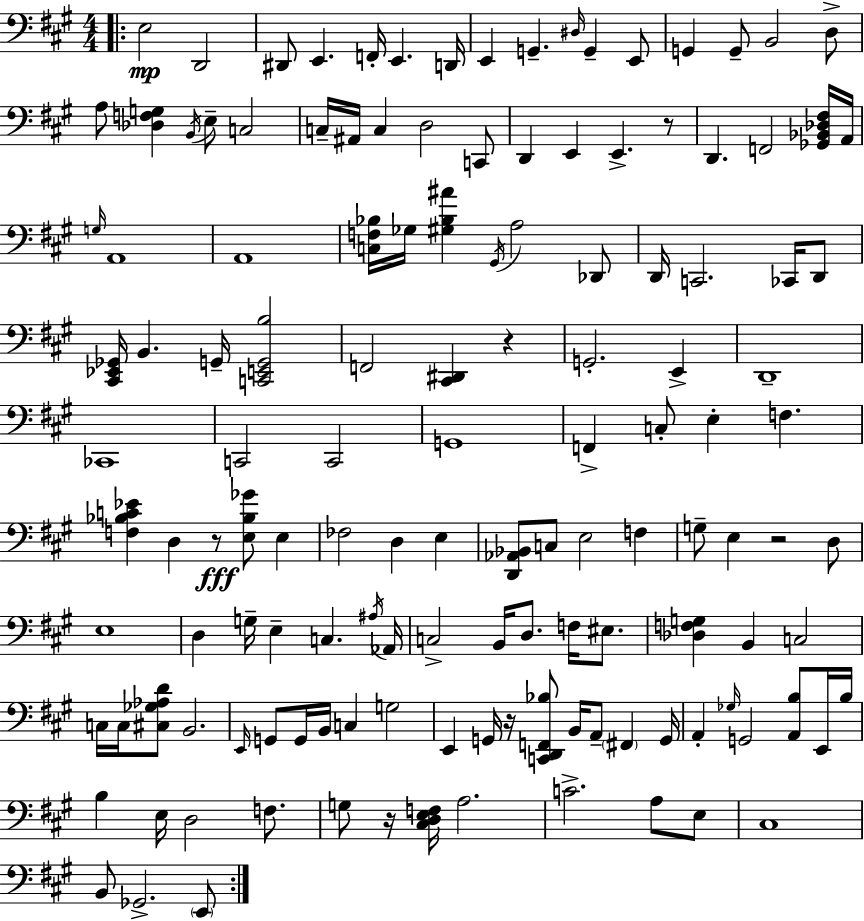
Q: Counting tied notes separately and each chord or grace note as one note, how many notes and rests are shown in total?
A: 135